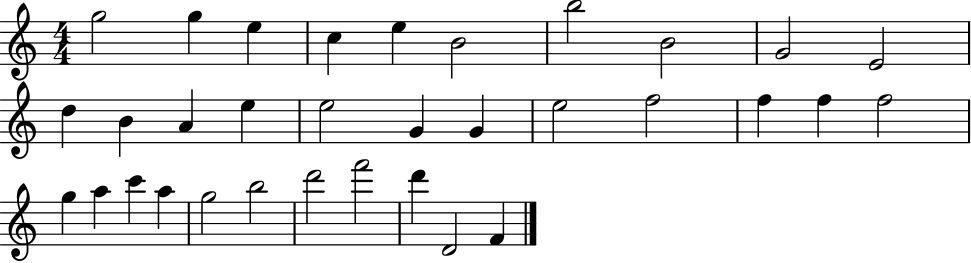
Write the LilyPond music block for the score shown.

{
  \clef treble
  \numericTimeSignature
  \time 4/4
  \key c \major
  g''2 g''4 e''4 | c''4 e''4 b'2 | b''2 b'2 | g'2 e'2 | \break d''4 b'4 a'4 e''4 | e''2 g'4 g'4 | e''2 f''2 | f''4 f''4 f''2 | \break g''4 a''4 c'''4 a''4 | g''2 b''2 | d'''2 f'''2 | d'''4 d'2 f'4 | \break \bar "|."
}